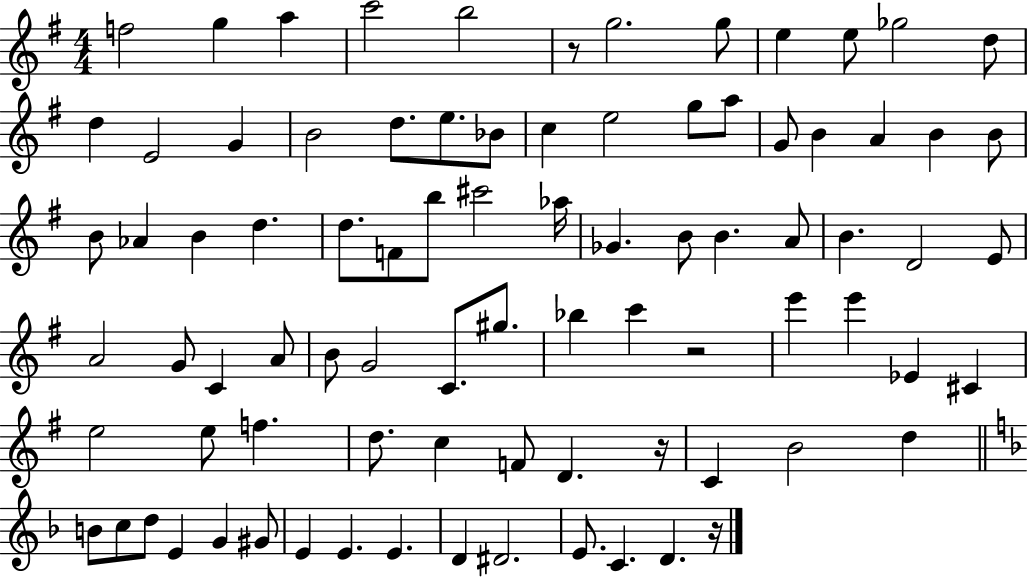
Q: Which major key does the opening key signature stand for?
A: G major